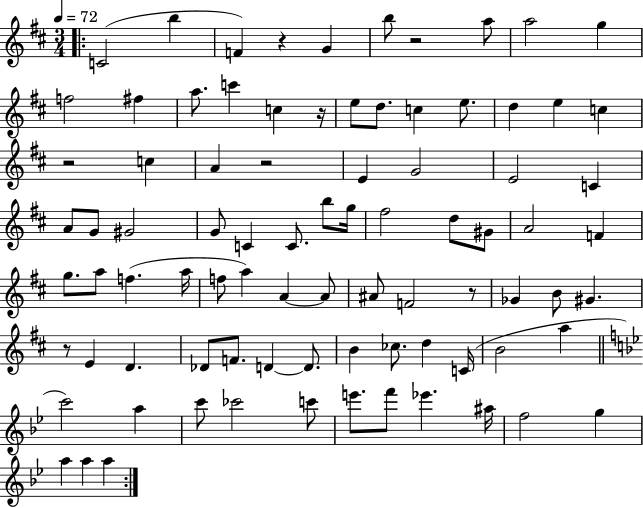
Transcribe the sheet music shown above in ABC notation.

X:1
T:
M:3/4
L:1/8
Q:1/4=72
K:D
|: (=C4 b2 | =F2) z2 G2 | b z4 a | a4 g2 |
=f4 ^f2 | a3/2 =c'2 =c2 z/2 | e d3/2 =c2 e3/2 | d2 e2 =c2 |
z4 =c2 | A2 z4 | E2 G4 | E4 =C2 |
A G ^G4 | G =C2 =C3/2 b g/2 | f4 d ^G | A4 =F2 |
g3/2 a (=f3 a/2 | =f a2) A2- A | ^A =F4 z | _G2 B ^G3 |
z E2 D3 | _D =F3/2 =D2- =D3/2 | B2 _c3/2 d2 (=C/2 | B4 a2 ||
K:Gm
c'4) a2 | c' _c'4 =c' | =e'3/2 f' _e'3 ^a/2 | f4 g2 |
a2 a2 a2 :|